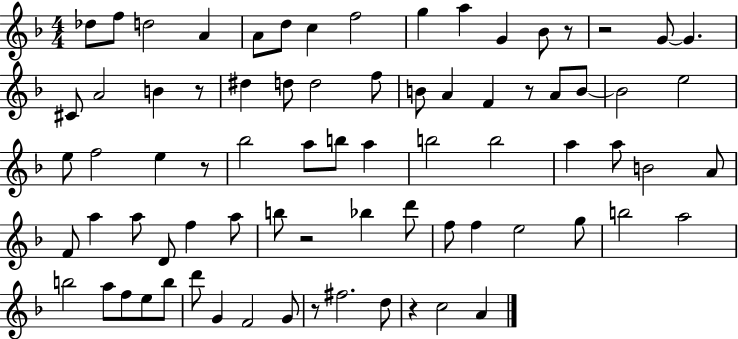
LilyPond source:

{
  \clef treble
  \numericTimeSignature
  \time 4/4
  \key f \major
  des''8 f''8 d''2 a'4 | a'8 d''8 c''4 f''2 | g''4 a''4 g'4 bes'8 r8 | r2 g'8~ g'4. | \break cis'8 a'2 b'4 r8 | dis''4 d''8 d''2 f''8 | b'8 a'4 f'4 r8 a'8 b'8~ | b'2 e''2 | \break e''8 f''2 e''4 r8 | bes''2 a''8 b''8 a''4 | b''2 b''2 | a''4 a''8 b'2 a'8 | \break f'8 a''4 a''8 d'8 f''4 a''8 | b''8 r2 bes''4 d'''8 | f''8 f''4 e''2 g''8 | b''2 a''2 | \break b''2 a''8 f''8 e''8 b''8 | d'''8 g'4 f'2 g'8 | r8 fis''2. d''8 | r4 c''2 a'4 | \break \bar "|."
}